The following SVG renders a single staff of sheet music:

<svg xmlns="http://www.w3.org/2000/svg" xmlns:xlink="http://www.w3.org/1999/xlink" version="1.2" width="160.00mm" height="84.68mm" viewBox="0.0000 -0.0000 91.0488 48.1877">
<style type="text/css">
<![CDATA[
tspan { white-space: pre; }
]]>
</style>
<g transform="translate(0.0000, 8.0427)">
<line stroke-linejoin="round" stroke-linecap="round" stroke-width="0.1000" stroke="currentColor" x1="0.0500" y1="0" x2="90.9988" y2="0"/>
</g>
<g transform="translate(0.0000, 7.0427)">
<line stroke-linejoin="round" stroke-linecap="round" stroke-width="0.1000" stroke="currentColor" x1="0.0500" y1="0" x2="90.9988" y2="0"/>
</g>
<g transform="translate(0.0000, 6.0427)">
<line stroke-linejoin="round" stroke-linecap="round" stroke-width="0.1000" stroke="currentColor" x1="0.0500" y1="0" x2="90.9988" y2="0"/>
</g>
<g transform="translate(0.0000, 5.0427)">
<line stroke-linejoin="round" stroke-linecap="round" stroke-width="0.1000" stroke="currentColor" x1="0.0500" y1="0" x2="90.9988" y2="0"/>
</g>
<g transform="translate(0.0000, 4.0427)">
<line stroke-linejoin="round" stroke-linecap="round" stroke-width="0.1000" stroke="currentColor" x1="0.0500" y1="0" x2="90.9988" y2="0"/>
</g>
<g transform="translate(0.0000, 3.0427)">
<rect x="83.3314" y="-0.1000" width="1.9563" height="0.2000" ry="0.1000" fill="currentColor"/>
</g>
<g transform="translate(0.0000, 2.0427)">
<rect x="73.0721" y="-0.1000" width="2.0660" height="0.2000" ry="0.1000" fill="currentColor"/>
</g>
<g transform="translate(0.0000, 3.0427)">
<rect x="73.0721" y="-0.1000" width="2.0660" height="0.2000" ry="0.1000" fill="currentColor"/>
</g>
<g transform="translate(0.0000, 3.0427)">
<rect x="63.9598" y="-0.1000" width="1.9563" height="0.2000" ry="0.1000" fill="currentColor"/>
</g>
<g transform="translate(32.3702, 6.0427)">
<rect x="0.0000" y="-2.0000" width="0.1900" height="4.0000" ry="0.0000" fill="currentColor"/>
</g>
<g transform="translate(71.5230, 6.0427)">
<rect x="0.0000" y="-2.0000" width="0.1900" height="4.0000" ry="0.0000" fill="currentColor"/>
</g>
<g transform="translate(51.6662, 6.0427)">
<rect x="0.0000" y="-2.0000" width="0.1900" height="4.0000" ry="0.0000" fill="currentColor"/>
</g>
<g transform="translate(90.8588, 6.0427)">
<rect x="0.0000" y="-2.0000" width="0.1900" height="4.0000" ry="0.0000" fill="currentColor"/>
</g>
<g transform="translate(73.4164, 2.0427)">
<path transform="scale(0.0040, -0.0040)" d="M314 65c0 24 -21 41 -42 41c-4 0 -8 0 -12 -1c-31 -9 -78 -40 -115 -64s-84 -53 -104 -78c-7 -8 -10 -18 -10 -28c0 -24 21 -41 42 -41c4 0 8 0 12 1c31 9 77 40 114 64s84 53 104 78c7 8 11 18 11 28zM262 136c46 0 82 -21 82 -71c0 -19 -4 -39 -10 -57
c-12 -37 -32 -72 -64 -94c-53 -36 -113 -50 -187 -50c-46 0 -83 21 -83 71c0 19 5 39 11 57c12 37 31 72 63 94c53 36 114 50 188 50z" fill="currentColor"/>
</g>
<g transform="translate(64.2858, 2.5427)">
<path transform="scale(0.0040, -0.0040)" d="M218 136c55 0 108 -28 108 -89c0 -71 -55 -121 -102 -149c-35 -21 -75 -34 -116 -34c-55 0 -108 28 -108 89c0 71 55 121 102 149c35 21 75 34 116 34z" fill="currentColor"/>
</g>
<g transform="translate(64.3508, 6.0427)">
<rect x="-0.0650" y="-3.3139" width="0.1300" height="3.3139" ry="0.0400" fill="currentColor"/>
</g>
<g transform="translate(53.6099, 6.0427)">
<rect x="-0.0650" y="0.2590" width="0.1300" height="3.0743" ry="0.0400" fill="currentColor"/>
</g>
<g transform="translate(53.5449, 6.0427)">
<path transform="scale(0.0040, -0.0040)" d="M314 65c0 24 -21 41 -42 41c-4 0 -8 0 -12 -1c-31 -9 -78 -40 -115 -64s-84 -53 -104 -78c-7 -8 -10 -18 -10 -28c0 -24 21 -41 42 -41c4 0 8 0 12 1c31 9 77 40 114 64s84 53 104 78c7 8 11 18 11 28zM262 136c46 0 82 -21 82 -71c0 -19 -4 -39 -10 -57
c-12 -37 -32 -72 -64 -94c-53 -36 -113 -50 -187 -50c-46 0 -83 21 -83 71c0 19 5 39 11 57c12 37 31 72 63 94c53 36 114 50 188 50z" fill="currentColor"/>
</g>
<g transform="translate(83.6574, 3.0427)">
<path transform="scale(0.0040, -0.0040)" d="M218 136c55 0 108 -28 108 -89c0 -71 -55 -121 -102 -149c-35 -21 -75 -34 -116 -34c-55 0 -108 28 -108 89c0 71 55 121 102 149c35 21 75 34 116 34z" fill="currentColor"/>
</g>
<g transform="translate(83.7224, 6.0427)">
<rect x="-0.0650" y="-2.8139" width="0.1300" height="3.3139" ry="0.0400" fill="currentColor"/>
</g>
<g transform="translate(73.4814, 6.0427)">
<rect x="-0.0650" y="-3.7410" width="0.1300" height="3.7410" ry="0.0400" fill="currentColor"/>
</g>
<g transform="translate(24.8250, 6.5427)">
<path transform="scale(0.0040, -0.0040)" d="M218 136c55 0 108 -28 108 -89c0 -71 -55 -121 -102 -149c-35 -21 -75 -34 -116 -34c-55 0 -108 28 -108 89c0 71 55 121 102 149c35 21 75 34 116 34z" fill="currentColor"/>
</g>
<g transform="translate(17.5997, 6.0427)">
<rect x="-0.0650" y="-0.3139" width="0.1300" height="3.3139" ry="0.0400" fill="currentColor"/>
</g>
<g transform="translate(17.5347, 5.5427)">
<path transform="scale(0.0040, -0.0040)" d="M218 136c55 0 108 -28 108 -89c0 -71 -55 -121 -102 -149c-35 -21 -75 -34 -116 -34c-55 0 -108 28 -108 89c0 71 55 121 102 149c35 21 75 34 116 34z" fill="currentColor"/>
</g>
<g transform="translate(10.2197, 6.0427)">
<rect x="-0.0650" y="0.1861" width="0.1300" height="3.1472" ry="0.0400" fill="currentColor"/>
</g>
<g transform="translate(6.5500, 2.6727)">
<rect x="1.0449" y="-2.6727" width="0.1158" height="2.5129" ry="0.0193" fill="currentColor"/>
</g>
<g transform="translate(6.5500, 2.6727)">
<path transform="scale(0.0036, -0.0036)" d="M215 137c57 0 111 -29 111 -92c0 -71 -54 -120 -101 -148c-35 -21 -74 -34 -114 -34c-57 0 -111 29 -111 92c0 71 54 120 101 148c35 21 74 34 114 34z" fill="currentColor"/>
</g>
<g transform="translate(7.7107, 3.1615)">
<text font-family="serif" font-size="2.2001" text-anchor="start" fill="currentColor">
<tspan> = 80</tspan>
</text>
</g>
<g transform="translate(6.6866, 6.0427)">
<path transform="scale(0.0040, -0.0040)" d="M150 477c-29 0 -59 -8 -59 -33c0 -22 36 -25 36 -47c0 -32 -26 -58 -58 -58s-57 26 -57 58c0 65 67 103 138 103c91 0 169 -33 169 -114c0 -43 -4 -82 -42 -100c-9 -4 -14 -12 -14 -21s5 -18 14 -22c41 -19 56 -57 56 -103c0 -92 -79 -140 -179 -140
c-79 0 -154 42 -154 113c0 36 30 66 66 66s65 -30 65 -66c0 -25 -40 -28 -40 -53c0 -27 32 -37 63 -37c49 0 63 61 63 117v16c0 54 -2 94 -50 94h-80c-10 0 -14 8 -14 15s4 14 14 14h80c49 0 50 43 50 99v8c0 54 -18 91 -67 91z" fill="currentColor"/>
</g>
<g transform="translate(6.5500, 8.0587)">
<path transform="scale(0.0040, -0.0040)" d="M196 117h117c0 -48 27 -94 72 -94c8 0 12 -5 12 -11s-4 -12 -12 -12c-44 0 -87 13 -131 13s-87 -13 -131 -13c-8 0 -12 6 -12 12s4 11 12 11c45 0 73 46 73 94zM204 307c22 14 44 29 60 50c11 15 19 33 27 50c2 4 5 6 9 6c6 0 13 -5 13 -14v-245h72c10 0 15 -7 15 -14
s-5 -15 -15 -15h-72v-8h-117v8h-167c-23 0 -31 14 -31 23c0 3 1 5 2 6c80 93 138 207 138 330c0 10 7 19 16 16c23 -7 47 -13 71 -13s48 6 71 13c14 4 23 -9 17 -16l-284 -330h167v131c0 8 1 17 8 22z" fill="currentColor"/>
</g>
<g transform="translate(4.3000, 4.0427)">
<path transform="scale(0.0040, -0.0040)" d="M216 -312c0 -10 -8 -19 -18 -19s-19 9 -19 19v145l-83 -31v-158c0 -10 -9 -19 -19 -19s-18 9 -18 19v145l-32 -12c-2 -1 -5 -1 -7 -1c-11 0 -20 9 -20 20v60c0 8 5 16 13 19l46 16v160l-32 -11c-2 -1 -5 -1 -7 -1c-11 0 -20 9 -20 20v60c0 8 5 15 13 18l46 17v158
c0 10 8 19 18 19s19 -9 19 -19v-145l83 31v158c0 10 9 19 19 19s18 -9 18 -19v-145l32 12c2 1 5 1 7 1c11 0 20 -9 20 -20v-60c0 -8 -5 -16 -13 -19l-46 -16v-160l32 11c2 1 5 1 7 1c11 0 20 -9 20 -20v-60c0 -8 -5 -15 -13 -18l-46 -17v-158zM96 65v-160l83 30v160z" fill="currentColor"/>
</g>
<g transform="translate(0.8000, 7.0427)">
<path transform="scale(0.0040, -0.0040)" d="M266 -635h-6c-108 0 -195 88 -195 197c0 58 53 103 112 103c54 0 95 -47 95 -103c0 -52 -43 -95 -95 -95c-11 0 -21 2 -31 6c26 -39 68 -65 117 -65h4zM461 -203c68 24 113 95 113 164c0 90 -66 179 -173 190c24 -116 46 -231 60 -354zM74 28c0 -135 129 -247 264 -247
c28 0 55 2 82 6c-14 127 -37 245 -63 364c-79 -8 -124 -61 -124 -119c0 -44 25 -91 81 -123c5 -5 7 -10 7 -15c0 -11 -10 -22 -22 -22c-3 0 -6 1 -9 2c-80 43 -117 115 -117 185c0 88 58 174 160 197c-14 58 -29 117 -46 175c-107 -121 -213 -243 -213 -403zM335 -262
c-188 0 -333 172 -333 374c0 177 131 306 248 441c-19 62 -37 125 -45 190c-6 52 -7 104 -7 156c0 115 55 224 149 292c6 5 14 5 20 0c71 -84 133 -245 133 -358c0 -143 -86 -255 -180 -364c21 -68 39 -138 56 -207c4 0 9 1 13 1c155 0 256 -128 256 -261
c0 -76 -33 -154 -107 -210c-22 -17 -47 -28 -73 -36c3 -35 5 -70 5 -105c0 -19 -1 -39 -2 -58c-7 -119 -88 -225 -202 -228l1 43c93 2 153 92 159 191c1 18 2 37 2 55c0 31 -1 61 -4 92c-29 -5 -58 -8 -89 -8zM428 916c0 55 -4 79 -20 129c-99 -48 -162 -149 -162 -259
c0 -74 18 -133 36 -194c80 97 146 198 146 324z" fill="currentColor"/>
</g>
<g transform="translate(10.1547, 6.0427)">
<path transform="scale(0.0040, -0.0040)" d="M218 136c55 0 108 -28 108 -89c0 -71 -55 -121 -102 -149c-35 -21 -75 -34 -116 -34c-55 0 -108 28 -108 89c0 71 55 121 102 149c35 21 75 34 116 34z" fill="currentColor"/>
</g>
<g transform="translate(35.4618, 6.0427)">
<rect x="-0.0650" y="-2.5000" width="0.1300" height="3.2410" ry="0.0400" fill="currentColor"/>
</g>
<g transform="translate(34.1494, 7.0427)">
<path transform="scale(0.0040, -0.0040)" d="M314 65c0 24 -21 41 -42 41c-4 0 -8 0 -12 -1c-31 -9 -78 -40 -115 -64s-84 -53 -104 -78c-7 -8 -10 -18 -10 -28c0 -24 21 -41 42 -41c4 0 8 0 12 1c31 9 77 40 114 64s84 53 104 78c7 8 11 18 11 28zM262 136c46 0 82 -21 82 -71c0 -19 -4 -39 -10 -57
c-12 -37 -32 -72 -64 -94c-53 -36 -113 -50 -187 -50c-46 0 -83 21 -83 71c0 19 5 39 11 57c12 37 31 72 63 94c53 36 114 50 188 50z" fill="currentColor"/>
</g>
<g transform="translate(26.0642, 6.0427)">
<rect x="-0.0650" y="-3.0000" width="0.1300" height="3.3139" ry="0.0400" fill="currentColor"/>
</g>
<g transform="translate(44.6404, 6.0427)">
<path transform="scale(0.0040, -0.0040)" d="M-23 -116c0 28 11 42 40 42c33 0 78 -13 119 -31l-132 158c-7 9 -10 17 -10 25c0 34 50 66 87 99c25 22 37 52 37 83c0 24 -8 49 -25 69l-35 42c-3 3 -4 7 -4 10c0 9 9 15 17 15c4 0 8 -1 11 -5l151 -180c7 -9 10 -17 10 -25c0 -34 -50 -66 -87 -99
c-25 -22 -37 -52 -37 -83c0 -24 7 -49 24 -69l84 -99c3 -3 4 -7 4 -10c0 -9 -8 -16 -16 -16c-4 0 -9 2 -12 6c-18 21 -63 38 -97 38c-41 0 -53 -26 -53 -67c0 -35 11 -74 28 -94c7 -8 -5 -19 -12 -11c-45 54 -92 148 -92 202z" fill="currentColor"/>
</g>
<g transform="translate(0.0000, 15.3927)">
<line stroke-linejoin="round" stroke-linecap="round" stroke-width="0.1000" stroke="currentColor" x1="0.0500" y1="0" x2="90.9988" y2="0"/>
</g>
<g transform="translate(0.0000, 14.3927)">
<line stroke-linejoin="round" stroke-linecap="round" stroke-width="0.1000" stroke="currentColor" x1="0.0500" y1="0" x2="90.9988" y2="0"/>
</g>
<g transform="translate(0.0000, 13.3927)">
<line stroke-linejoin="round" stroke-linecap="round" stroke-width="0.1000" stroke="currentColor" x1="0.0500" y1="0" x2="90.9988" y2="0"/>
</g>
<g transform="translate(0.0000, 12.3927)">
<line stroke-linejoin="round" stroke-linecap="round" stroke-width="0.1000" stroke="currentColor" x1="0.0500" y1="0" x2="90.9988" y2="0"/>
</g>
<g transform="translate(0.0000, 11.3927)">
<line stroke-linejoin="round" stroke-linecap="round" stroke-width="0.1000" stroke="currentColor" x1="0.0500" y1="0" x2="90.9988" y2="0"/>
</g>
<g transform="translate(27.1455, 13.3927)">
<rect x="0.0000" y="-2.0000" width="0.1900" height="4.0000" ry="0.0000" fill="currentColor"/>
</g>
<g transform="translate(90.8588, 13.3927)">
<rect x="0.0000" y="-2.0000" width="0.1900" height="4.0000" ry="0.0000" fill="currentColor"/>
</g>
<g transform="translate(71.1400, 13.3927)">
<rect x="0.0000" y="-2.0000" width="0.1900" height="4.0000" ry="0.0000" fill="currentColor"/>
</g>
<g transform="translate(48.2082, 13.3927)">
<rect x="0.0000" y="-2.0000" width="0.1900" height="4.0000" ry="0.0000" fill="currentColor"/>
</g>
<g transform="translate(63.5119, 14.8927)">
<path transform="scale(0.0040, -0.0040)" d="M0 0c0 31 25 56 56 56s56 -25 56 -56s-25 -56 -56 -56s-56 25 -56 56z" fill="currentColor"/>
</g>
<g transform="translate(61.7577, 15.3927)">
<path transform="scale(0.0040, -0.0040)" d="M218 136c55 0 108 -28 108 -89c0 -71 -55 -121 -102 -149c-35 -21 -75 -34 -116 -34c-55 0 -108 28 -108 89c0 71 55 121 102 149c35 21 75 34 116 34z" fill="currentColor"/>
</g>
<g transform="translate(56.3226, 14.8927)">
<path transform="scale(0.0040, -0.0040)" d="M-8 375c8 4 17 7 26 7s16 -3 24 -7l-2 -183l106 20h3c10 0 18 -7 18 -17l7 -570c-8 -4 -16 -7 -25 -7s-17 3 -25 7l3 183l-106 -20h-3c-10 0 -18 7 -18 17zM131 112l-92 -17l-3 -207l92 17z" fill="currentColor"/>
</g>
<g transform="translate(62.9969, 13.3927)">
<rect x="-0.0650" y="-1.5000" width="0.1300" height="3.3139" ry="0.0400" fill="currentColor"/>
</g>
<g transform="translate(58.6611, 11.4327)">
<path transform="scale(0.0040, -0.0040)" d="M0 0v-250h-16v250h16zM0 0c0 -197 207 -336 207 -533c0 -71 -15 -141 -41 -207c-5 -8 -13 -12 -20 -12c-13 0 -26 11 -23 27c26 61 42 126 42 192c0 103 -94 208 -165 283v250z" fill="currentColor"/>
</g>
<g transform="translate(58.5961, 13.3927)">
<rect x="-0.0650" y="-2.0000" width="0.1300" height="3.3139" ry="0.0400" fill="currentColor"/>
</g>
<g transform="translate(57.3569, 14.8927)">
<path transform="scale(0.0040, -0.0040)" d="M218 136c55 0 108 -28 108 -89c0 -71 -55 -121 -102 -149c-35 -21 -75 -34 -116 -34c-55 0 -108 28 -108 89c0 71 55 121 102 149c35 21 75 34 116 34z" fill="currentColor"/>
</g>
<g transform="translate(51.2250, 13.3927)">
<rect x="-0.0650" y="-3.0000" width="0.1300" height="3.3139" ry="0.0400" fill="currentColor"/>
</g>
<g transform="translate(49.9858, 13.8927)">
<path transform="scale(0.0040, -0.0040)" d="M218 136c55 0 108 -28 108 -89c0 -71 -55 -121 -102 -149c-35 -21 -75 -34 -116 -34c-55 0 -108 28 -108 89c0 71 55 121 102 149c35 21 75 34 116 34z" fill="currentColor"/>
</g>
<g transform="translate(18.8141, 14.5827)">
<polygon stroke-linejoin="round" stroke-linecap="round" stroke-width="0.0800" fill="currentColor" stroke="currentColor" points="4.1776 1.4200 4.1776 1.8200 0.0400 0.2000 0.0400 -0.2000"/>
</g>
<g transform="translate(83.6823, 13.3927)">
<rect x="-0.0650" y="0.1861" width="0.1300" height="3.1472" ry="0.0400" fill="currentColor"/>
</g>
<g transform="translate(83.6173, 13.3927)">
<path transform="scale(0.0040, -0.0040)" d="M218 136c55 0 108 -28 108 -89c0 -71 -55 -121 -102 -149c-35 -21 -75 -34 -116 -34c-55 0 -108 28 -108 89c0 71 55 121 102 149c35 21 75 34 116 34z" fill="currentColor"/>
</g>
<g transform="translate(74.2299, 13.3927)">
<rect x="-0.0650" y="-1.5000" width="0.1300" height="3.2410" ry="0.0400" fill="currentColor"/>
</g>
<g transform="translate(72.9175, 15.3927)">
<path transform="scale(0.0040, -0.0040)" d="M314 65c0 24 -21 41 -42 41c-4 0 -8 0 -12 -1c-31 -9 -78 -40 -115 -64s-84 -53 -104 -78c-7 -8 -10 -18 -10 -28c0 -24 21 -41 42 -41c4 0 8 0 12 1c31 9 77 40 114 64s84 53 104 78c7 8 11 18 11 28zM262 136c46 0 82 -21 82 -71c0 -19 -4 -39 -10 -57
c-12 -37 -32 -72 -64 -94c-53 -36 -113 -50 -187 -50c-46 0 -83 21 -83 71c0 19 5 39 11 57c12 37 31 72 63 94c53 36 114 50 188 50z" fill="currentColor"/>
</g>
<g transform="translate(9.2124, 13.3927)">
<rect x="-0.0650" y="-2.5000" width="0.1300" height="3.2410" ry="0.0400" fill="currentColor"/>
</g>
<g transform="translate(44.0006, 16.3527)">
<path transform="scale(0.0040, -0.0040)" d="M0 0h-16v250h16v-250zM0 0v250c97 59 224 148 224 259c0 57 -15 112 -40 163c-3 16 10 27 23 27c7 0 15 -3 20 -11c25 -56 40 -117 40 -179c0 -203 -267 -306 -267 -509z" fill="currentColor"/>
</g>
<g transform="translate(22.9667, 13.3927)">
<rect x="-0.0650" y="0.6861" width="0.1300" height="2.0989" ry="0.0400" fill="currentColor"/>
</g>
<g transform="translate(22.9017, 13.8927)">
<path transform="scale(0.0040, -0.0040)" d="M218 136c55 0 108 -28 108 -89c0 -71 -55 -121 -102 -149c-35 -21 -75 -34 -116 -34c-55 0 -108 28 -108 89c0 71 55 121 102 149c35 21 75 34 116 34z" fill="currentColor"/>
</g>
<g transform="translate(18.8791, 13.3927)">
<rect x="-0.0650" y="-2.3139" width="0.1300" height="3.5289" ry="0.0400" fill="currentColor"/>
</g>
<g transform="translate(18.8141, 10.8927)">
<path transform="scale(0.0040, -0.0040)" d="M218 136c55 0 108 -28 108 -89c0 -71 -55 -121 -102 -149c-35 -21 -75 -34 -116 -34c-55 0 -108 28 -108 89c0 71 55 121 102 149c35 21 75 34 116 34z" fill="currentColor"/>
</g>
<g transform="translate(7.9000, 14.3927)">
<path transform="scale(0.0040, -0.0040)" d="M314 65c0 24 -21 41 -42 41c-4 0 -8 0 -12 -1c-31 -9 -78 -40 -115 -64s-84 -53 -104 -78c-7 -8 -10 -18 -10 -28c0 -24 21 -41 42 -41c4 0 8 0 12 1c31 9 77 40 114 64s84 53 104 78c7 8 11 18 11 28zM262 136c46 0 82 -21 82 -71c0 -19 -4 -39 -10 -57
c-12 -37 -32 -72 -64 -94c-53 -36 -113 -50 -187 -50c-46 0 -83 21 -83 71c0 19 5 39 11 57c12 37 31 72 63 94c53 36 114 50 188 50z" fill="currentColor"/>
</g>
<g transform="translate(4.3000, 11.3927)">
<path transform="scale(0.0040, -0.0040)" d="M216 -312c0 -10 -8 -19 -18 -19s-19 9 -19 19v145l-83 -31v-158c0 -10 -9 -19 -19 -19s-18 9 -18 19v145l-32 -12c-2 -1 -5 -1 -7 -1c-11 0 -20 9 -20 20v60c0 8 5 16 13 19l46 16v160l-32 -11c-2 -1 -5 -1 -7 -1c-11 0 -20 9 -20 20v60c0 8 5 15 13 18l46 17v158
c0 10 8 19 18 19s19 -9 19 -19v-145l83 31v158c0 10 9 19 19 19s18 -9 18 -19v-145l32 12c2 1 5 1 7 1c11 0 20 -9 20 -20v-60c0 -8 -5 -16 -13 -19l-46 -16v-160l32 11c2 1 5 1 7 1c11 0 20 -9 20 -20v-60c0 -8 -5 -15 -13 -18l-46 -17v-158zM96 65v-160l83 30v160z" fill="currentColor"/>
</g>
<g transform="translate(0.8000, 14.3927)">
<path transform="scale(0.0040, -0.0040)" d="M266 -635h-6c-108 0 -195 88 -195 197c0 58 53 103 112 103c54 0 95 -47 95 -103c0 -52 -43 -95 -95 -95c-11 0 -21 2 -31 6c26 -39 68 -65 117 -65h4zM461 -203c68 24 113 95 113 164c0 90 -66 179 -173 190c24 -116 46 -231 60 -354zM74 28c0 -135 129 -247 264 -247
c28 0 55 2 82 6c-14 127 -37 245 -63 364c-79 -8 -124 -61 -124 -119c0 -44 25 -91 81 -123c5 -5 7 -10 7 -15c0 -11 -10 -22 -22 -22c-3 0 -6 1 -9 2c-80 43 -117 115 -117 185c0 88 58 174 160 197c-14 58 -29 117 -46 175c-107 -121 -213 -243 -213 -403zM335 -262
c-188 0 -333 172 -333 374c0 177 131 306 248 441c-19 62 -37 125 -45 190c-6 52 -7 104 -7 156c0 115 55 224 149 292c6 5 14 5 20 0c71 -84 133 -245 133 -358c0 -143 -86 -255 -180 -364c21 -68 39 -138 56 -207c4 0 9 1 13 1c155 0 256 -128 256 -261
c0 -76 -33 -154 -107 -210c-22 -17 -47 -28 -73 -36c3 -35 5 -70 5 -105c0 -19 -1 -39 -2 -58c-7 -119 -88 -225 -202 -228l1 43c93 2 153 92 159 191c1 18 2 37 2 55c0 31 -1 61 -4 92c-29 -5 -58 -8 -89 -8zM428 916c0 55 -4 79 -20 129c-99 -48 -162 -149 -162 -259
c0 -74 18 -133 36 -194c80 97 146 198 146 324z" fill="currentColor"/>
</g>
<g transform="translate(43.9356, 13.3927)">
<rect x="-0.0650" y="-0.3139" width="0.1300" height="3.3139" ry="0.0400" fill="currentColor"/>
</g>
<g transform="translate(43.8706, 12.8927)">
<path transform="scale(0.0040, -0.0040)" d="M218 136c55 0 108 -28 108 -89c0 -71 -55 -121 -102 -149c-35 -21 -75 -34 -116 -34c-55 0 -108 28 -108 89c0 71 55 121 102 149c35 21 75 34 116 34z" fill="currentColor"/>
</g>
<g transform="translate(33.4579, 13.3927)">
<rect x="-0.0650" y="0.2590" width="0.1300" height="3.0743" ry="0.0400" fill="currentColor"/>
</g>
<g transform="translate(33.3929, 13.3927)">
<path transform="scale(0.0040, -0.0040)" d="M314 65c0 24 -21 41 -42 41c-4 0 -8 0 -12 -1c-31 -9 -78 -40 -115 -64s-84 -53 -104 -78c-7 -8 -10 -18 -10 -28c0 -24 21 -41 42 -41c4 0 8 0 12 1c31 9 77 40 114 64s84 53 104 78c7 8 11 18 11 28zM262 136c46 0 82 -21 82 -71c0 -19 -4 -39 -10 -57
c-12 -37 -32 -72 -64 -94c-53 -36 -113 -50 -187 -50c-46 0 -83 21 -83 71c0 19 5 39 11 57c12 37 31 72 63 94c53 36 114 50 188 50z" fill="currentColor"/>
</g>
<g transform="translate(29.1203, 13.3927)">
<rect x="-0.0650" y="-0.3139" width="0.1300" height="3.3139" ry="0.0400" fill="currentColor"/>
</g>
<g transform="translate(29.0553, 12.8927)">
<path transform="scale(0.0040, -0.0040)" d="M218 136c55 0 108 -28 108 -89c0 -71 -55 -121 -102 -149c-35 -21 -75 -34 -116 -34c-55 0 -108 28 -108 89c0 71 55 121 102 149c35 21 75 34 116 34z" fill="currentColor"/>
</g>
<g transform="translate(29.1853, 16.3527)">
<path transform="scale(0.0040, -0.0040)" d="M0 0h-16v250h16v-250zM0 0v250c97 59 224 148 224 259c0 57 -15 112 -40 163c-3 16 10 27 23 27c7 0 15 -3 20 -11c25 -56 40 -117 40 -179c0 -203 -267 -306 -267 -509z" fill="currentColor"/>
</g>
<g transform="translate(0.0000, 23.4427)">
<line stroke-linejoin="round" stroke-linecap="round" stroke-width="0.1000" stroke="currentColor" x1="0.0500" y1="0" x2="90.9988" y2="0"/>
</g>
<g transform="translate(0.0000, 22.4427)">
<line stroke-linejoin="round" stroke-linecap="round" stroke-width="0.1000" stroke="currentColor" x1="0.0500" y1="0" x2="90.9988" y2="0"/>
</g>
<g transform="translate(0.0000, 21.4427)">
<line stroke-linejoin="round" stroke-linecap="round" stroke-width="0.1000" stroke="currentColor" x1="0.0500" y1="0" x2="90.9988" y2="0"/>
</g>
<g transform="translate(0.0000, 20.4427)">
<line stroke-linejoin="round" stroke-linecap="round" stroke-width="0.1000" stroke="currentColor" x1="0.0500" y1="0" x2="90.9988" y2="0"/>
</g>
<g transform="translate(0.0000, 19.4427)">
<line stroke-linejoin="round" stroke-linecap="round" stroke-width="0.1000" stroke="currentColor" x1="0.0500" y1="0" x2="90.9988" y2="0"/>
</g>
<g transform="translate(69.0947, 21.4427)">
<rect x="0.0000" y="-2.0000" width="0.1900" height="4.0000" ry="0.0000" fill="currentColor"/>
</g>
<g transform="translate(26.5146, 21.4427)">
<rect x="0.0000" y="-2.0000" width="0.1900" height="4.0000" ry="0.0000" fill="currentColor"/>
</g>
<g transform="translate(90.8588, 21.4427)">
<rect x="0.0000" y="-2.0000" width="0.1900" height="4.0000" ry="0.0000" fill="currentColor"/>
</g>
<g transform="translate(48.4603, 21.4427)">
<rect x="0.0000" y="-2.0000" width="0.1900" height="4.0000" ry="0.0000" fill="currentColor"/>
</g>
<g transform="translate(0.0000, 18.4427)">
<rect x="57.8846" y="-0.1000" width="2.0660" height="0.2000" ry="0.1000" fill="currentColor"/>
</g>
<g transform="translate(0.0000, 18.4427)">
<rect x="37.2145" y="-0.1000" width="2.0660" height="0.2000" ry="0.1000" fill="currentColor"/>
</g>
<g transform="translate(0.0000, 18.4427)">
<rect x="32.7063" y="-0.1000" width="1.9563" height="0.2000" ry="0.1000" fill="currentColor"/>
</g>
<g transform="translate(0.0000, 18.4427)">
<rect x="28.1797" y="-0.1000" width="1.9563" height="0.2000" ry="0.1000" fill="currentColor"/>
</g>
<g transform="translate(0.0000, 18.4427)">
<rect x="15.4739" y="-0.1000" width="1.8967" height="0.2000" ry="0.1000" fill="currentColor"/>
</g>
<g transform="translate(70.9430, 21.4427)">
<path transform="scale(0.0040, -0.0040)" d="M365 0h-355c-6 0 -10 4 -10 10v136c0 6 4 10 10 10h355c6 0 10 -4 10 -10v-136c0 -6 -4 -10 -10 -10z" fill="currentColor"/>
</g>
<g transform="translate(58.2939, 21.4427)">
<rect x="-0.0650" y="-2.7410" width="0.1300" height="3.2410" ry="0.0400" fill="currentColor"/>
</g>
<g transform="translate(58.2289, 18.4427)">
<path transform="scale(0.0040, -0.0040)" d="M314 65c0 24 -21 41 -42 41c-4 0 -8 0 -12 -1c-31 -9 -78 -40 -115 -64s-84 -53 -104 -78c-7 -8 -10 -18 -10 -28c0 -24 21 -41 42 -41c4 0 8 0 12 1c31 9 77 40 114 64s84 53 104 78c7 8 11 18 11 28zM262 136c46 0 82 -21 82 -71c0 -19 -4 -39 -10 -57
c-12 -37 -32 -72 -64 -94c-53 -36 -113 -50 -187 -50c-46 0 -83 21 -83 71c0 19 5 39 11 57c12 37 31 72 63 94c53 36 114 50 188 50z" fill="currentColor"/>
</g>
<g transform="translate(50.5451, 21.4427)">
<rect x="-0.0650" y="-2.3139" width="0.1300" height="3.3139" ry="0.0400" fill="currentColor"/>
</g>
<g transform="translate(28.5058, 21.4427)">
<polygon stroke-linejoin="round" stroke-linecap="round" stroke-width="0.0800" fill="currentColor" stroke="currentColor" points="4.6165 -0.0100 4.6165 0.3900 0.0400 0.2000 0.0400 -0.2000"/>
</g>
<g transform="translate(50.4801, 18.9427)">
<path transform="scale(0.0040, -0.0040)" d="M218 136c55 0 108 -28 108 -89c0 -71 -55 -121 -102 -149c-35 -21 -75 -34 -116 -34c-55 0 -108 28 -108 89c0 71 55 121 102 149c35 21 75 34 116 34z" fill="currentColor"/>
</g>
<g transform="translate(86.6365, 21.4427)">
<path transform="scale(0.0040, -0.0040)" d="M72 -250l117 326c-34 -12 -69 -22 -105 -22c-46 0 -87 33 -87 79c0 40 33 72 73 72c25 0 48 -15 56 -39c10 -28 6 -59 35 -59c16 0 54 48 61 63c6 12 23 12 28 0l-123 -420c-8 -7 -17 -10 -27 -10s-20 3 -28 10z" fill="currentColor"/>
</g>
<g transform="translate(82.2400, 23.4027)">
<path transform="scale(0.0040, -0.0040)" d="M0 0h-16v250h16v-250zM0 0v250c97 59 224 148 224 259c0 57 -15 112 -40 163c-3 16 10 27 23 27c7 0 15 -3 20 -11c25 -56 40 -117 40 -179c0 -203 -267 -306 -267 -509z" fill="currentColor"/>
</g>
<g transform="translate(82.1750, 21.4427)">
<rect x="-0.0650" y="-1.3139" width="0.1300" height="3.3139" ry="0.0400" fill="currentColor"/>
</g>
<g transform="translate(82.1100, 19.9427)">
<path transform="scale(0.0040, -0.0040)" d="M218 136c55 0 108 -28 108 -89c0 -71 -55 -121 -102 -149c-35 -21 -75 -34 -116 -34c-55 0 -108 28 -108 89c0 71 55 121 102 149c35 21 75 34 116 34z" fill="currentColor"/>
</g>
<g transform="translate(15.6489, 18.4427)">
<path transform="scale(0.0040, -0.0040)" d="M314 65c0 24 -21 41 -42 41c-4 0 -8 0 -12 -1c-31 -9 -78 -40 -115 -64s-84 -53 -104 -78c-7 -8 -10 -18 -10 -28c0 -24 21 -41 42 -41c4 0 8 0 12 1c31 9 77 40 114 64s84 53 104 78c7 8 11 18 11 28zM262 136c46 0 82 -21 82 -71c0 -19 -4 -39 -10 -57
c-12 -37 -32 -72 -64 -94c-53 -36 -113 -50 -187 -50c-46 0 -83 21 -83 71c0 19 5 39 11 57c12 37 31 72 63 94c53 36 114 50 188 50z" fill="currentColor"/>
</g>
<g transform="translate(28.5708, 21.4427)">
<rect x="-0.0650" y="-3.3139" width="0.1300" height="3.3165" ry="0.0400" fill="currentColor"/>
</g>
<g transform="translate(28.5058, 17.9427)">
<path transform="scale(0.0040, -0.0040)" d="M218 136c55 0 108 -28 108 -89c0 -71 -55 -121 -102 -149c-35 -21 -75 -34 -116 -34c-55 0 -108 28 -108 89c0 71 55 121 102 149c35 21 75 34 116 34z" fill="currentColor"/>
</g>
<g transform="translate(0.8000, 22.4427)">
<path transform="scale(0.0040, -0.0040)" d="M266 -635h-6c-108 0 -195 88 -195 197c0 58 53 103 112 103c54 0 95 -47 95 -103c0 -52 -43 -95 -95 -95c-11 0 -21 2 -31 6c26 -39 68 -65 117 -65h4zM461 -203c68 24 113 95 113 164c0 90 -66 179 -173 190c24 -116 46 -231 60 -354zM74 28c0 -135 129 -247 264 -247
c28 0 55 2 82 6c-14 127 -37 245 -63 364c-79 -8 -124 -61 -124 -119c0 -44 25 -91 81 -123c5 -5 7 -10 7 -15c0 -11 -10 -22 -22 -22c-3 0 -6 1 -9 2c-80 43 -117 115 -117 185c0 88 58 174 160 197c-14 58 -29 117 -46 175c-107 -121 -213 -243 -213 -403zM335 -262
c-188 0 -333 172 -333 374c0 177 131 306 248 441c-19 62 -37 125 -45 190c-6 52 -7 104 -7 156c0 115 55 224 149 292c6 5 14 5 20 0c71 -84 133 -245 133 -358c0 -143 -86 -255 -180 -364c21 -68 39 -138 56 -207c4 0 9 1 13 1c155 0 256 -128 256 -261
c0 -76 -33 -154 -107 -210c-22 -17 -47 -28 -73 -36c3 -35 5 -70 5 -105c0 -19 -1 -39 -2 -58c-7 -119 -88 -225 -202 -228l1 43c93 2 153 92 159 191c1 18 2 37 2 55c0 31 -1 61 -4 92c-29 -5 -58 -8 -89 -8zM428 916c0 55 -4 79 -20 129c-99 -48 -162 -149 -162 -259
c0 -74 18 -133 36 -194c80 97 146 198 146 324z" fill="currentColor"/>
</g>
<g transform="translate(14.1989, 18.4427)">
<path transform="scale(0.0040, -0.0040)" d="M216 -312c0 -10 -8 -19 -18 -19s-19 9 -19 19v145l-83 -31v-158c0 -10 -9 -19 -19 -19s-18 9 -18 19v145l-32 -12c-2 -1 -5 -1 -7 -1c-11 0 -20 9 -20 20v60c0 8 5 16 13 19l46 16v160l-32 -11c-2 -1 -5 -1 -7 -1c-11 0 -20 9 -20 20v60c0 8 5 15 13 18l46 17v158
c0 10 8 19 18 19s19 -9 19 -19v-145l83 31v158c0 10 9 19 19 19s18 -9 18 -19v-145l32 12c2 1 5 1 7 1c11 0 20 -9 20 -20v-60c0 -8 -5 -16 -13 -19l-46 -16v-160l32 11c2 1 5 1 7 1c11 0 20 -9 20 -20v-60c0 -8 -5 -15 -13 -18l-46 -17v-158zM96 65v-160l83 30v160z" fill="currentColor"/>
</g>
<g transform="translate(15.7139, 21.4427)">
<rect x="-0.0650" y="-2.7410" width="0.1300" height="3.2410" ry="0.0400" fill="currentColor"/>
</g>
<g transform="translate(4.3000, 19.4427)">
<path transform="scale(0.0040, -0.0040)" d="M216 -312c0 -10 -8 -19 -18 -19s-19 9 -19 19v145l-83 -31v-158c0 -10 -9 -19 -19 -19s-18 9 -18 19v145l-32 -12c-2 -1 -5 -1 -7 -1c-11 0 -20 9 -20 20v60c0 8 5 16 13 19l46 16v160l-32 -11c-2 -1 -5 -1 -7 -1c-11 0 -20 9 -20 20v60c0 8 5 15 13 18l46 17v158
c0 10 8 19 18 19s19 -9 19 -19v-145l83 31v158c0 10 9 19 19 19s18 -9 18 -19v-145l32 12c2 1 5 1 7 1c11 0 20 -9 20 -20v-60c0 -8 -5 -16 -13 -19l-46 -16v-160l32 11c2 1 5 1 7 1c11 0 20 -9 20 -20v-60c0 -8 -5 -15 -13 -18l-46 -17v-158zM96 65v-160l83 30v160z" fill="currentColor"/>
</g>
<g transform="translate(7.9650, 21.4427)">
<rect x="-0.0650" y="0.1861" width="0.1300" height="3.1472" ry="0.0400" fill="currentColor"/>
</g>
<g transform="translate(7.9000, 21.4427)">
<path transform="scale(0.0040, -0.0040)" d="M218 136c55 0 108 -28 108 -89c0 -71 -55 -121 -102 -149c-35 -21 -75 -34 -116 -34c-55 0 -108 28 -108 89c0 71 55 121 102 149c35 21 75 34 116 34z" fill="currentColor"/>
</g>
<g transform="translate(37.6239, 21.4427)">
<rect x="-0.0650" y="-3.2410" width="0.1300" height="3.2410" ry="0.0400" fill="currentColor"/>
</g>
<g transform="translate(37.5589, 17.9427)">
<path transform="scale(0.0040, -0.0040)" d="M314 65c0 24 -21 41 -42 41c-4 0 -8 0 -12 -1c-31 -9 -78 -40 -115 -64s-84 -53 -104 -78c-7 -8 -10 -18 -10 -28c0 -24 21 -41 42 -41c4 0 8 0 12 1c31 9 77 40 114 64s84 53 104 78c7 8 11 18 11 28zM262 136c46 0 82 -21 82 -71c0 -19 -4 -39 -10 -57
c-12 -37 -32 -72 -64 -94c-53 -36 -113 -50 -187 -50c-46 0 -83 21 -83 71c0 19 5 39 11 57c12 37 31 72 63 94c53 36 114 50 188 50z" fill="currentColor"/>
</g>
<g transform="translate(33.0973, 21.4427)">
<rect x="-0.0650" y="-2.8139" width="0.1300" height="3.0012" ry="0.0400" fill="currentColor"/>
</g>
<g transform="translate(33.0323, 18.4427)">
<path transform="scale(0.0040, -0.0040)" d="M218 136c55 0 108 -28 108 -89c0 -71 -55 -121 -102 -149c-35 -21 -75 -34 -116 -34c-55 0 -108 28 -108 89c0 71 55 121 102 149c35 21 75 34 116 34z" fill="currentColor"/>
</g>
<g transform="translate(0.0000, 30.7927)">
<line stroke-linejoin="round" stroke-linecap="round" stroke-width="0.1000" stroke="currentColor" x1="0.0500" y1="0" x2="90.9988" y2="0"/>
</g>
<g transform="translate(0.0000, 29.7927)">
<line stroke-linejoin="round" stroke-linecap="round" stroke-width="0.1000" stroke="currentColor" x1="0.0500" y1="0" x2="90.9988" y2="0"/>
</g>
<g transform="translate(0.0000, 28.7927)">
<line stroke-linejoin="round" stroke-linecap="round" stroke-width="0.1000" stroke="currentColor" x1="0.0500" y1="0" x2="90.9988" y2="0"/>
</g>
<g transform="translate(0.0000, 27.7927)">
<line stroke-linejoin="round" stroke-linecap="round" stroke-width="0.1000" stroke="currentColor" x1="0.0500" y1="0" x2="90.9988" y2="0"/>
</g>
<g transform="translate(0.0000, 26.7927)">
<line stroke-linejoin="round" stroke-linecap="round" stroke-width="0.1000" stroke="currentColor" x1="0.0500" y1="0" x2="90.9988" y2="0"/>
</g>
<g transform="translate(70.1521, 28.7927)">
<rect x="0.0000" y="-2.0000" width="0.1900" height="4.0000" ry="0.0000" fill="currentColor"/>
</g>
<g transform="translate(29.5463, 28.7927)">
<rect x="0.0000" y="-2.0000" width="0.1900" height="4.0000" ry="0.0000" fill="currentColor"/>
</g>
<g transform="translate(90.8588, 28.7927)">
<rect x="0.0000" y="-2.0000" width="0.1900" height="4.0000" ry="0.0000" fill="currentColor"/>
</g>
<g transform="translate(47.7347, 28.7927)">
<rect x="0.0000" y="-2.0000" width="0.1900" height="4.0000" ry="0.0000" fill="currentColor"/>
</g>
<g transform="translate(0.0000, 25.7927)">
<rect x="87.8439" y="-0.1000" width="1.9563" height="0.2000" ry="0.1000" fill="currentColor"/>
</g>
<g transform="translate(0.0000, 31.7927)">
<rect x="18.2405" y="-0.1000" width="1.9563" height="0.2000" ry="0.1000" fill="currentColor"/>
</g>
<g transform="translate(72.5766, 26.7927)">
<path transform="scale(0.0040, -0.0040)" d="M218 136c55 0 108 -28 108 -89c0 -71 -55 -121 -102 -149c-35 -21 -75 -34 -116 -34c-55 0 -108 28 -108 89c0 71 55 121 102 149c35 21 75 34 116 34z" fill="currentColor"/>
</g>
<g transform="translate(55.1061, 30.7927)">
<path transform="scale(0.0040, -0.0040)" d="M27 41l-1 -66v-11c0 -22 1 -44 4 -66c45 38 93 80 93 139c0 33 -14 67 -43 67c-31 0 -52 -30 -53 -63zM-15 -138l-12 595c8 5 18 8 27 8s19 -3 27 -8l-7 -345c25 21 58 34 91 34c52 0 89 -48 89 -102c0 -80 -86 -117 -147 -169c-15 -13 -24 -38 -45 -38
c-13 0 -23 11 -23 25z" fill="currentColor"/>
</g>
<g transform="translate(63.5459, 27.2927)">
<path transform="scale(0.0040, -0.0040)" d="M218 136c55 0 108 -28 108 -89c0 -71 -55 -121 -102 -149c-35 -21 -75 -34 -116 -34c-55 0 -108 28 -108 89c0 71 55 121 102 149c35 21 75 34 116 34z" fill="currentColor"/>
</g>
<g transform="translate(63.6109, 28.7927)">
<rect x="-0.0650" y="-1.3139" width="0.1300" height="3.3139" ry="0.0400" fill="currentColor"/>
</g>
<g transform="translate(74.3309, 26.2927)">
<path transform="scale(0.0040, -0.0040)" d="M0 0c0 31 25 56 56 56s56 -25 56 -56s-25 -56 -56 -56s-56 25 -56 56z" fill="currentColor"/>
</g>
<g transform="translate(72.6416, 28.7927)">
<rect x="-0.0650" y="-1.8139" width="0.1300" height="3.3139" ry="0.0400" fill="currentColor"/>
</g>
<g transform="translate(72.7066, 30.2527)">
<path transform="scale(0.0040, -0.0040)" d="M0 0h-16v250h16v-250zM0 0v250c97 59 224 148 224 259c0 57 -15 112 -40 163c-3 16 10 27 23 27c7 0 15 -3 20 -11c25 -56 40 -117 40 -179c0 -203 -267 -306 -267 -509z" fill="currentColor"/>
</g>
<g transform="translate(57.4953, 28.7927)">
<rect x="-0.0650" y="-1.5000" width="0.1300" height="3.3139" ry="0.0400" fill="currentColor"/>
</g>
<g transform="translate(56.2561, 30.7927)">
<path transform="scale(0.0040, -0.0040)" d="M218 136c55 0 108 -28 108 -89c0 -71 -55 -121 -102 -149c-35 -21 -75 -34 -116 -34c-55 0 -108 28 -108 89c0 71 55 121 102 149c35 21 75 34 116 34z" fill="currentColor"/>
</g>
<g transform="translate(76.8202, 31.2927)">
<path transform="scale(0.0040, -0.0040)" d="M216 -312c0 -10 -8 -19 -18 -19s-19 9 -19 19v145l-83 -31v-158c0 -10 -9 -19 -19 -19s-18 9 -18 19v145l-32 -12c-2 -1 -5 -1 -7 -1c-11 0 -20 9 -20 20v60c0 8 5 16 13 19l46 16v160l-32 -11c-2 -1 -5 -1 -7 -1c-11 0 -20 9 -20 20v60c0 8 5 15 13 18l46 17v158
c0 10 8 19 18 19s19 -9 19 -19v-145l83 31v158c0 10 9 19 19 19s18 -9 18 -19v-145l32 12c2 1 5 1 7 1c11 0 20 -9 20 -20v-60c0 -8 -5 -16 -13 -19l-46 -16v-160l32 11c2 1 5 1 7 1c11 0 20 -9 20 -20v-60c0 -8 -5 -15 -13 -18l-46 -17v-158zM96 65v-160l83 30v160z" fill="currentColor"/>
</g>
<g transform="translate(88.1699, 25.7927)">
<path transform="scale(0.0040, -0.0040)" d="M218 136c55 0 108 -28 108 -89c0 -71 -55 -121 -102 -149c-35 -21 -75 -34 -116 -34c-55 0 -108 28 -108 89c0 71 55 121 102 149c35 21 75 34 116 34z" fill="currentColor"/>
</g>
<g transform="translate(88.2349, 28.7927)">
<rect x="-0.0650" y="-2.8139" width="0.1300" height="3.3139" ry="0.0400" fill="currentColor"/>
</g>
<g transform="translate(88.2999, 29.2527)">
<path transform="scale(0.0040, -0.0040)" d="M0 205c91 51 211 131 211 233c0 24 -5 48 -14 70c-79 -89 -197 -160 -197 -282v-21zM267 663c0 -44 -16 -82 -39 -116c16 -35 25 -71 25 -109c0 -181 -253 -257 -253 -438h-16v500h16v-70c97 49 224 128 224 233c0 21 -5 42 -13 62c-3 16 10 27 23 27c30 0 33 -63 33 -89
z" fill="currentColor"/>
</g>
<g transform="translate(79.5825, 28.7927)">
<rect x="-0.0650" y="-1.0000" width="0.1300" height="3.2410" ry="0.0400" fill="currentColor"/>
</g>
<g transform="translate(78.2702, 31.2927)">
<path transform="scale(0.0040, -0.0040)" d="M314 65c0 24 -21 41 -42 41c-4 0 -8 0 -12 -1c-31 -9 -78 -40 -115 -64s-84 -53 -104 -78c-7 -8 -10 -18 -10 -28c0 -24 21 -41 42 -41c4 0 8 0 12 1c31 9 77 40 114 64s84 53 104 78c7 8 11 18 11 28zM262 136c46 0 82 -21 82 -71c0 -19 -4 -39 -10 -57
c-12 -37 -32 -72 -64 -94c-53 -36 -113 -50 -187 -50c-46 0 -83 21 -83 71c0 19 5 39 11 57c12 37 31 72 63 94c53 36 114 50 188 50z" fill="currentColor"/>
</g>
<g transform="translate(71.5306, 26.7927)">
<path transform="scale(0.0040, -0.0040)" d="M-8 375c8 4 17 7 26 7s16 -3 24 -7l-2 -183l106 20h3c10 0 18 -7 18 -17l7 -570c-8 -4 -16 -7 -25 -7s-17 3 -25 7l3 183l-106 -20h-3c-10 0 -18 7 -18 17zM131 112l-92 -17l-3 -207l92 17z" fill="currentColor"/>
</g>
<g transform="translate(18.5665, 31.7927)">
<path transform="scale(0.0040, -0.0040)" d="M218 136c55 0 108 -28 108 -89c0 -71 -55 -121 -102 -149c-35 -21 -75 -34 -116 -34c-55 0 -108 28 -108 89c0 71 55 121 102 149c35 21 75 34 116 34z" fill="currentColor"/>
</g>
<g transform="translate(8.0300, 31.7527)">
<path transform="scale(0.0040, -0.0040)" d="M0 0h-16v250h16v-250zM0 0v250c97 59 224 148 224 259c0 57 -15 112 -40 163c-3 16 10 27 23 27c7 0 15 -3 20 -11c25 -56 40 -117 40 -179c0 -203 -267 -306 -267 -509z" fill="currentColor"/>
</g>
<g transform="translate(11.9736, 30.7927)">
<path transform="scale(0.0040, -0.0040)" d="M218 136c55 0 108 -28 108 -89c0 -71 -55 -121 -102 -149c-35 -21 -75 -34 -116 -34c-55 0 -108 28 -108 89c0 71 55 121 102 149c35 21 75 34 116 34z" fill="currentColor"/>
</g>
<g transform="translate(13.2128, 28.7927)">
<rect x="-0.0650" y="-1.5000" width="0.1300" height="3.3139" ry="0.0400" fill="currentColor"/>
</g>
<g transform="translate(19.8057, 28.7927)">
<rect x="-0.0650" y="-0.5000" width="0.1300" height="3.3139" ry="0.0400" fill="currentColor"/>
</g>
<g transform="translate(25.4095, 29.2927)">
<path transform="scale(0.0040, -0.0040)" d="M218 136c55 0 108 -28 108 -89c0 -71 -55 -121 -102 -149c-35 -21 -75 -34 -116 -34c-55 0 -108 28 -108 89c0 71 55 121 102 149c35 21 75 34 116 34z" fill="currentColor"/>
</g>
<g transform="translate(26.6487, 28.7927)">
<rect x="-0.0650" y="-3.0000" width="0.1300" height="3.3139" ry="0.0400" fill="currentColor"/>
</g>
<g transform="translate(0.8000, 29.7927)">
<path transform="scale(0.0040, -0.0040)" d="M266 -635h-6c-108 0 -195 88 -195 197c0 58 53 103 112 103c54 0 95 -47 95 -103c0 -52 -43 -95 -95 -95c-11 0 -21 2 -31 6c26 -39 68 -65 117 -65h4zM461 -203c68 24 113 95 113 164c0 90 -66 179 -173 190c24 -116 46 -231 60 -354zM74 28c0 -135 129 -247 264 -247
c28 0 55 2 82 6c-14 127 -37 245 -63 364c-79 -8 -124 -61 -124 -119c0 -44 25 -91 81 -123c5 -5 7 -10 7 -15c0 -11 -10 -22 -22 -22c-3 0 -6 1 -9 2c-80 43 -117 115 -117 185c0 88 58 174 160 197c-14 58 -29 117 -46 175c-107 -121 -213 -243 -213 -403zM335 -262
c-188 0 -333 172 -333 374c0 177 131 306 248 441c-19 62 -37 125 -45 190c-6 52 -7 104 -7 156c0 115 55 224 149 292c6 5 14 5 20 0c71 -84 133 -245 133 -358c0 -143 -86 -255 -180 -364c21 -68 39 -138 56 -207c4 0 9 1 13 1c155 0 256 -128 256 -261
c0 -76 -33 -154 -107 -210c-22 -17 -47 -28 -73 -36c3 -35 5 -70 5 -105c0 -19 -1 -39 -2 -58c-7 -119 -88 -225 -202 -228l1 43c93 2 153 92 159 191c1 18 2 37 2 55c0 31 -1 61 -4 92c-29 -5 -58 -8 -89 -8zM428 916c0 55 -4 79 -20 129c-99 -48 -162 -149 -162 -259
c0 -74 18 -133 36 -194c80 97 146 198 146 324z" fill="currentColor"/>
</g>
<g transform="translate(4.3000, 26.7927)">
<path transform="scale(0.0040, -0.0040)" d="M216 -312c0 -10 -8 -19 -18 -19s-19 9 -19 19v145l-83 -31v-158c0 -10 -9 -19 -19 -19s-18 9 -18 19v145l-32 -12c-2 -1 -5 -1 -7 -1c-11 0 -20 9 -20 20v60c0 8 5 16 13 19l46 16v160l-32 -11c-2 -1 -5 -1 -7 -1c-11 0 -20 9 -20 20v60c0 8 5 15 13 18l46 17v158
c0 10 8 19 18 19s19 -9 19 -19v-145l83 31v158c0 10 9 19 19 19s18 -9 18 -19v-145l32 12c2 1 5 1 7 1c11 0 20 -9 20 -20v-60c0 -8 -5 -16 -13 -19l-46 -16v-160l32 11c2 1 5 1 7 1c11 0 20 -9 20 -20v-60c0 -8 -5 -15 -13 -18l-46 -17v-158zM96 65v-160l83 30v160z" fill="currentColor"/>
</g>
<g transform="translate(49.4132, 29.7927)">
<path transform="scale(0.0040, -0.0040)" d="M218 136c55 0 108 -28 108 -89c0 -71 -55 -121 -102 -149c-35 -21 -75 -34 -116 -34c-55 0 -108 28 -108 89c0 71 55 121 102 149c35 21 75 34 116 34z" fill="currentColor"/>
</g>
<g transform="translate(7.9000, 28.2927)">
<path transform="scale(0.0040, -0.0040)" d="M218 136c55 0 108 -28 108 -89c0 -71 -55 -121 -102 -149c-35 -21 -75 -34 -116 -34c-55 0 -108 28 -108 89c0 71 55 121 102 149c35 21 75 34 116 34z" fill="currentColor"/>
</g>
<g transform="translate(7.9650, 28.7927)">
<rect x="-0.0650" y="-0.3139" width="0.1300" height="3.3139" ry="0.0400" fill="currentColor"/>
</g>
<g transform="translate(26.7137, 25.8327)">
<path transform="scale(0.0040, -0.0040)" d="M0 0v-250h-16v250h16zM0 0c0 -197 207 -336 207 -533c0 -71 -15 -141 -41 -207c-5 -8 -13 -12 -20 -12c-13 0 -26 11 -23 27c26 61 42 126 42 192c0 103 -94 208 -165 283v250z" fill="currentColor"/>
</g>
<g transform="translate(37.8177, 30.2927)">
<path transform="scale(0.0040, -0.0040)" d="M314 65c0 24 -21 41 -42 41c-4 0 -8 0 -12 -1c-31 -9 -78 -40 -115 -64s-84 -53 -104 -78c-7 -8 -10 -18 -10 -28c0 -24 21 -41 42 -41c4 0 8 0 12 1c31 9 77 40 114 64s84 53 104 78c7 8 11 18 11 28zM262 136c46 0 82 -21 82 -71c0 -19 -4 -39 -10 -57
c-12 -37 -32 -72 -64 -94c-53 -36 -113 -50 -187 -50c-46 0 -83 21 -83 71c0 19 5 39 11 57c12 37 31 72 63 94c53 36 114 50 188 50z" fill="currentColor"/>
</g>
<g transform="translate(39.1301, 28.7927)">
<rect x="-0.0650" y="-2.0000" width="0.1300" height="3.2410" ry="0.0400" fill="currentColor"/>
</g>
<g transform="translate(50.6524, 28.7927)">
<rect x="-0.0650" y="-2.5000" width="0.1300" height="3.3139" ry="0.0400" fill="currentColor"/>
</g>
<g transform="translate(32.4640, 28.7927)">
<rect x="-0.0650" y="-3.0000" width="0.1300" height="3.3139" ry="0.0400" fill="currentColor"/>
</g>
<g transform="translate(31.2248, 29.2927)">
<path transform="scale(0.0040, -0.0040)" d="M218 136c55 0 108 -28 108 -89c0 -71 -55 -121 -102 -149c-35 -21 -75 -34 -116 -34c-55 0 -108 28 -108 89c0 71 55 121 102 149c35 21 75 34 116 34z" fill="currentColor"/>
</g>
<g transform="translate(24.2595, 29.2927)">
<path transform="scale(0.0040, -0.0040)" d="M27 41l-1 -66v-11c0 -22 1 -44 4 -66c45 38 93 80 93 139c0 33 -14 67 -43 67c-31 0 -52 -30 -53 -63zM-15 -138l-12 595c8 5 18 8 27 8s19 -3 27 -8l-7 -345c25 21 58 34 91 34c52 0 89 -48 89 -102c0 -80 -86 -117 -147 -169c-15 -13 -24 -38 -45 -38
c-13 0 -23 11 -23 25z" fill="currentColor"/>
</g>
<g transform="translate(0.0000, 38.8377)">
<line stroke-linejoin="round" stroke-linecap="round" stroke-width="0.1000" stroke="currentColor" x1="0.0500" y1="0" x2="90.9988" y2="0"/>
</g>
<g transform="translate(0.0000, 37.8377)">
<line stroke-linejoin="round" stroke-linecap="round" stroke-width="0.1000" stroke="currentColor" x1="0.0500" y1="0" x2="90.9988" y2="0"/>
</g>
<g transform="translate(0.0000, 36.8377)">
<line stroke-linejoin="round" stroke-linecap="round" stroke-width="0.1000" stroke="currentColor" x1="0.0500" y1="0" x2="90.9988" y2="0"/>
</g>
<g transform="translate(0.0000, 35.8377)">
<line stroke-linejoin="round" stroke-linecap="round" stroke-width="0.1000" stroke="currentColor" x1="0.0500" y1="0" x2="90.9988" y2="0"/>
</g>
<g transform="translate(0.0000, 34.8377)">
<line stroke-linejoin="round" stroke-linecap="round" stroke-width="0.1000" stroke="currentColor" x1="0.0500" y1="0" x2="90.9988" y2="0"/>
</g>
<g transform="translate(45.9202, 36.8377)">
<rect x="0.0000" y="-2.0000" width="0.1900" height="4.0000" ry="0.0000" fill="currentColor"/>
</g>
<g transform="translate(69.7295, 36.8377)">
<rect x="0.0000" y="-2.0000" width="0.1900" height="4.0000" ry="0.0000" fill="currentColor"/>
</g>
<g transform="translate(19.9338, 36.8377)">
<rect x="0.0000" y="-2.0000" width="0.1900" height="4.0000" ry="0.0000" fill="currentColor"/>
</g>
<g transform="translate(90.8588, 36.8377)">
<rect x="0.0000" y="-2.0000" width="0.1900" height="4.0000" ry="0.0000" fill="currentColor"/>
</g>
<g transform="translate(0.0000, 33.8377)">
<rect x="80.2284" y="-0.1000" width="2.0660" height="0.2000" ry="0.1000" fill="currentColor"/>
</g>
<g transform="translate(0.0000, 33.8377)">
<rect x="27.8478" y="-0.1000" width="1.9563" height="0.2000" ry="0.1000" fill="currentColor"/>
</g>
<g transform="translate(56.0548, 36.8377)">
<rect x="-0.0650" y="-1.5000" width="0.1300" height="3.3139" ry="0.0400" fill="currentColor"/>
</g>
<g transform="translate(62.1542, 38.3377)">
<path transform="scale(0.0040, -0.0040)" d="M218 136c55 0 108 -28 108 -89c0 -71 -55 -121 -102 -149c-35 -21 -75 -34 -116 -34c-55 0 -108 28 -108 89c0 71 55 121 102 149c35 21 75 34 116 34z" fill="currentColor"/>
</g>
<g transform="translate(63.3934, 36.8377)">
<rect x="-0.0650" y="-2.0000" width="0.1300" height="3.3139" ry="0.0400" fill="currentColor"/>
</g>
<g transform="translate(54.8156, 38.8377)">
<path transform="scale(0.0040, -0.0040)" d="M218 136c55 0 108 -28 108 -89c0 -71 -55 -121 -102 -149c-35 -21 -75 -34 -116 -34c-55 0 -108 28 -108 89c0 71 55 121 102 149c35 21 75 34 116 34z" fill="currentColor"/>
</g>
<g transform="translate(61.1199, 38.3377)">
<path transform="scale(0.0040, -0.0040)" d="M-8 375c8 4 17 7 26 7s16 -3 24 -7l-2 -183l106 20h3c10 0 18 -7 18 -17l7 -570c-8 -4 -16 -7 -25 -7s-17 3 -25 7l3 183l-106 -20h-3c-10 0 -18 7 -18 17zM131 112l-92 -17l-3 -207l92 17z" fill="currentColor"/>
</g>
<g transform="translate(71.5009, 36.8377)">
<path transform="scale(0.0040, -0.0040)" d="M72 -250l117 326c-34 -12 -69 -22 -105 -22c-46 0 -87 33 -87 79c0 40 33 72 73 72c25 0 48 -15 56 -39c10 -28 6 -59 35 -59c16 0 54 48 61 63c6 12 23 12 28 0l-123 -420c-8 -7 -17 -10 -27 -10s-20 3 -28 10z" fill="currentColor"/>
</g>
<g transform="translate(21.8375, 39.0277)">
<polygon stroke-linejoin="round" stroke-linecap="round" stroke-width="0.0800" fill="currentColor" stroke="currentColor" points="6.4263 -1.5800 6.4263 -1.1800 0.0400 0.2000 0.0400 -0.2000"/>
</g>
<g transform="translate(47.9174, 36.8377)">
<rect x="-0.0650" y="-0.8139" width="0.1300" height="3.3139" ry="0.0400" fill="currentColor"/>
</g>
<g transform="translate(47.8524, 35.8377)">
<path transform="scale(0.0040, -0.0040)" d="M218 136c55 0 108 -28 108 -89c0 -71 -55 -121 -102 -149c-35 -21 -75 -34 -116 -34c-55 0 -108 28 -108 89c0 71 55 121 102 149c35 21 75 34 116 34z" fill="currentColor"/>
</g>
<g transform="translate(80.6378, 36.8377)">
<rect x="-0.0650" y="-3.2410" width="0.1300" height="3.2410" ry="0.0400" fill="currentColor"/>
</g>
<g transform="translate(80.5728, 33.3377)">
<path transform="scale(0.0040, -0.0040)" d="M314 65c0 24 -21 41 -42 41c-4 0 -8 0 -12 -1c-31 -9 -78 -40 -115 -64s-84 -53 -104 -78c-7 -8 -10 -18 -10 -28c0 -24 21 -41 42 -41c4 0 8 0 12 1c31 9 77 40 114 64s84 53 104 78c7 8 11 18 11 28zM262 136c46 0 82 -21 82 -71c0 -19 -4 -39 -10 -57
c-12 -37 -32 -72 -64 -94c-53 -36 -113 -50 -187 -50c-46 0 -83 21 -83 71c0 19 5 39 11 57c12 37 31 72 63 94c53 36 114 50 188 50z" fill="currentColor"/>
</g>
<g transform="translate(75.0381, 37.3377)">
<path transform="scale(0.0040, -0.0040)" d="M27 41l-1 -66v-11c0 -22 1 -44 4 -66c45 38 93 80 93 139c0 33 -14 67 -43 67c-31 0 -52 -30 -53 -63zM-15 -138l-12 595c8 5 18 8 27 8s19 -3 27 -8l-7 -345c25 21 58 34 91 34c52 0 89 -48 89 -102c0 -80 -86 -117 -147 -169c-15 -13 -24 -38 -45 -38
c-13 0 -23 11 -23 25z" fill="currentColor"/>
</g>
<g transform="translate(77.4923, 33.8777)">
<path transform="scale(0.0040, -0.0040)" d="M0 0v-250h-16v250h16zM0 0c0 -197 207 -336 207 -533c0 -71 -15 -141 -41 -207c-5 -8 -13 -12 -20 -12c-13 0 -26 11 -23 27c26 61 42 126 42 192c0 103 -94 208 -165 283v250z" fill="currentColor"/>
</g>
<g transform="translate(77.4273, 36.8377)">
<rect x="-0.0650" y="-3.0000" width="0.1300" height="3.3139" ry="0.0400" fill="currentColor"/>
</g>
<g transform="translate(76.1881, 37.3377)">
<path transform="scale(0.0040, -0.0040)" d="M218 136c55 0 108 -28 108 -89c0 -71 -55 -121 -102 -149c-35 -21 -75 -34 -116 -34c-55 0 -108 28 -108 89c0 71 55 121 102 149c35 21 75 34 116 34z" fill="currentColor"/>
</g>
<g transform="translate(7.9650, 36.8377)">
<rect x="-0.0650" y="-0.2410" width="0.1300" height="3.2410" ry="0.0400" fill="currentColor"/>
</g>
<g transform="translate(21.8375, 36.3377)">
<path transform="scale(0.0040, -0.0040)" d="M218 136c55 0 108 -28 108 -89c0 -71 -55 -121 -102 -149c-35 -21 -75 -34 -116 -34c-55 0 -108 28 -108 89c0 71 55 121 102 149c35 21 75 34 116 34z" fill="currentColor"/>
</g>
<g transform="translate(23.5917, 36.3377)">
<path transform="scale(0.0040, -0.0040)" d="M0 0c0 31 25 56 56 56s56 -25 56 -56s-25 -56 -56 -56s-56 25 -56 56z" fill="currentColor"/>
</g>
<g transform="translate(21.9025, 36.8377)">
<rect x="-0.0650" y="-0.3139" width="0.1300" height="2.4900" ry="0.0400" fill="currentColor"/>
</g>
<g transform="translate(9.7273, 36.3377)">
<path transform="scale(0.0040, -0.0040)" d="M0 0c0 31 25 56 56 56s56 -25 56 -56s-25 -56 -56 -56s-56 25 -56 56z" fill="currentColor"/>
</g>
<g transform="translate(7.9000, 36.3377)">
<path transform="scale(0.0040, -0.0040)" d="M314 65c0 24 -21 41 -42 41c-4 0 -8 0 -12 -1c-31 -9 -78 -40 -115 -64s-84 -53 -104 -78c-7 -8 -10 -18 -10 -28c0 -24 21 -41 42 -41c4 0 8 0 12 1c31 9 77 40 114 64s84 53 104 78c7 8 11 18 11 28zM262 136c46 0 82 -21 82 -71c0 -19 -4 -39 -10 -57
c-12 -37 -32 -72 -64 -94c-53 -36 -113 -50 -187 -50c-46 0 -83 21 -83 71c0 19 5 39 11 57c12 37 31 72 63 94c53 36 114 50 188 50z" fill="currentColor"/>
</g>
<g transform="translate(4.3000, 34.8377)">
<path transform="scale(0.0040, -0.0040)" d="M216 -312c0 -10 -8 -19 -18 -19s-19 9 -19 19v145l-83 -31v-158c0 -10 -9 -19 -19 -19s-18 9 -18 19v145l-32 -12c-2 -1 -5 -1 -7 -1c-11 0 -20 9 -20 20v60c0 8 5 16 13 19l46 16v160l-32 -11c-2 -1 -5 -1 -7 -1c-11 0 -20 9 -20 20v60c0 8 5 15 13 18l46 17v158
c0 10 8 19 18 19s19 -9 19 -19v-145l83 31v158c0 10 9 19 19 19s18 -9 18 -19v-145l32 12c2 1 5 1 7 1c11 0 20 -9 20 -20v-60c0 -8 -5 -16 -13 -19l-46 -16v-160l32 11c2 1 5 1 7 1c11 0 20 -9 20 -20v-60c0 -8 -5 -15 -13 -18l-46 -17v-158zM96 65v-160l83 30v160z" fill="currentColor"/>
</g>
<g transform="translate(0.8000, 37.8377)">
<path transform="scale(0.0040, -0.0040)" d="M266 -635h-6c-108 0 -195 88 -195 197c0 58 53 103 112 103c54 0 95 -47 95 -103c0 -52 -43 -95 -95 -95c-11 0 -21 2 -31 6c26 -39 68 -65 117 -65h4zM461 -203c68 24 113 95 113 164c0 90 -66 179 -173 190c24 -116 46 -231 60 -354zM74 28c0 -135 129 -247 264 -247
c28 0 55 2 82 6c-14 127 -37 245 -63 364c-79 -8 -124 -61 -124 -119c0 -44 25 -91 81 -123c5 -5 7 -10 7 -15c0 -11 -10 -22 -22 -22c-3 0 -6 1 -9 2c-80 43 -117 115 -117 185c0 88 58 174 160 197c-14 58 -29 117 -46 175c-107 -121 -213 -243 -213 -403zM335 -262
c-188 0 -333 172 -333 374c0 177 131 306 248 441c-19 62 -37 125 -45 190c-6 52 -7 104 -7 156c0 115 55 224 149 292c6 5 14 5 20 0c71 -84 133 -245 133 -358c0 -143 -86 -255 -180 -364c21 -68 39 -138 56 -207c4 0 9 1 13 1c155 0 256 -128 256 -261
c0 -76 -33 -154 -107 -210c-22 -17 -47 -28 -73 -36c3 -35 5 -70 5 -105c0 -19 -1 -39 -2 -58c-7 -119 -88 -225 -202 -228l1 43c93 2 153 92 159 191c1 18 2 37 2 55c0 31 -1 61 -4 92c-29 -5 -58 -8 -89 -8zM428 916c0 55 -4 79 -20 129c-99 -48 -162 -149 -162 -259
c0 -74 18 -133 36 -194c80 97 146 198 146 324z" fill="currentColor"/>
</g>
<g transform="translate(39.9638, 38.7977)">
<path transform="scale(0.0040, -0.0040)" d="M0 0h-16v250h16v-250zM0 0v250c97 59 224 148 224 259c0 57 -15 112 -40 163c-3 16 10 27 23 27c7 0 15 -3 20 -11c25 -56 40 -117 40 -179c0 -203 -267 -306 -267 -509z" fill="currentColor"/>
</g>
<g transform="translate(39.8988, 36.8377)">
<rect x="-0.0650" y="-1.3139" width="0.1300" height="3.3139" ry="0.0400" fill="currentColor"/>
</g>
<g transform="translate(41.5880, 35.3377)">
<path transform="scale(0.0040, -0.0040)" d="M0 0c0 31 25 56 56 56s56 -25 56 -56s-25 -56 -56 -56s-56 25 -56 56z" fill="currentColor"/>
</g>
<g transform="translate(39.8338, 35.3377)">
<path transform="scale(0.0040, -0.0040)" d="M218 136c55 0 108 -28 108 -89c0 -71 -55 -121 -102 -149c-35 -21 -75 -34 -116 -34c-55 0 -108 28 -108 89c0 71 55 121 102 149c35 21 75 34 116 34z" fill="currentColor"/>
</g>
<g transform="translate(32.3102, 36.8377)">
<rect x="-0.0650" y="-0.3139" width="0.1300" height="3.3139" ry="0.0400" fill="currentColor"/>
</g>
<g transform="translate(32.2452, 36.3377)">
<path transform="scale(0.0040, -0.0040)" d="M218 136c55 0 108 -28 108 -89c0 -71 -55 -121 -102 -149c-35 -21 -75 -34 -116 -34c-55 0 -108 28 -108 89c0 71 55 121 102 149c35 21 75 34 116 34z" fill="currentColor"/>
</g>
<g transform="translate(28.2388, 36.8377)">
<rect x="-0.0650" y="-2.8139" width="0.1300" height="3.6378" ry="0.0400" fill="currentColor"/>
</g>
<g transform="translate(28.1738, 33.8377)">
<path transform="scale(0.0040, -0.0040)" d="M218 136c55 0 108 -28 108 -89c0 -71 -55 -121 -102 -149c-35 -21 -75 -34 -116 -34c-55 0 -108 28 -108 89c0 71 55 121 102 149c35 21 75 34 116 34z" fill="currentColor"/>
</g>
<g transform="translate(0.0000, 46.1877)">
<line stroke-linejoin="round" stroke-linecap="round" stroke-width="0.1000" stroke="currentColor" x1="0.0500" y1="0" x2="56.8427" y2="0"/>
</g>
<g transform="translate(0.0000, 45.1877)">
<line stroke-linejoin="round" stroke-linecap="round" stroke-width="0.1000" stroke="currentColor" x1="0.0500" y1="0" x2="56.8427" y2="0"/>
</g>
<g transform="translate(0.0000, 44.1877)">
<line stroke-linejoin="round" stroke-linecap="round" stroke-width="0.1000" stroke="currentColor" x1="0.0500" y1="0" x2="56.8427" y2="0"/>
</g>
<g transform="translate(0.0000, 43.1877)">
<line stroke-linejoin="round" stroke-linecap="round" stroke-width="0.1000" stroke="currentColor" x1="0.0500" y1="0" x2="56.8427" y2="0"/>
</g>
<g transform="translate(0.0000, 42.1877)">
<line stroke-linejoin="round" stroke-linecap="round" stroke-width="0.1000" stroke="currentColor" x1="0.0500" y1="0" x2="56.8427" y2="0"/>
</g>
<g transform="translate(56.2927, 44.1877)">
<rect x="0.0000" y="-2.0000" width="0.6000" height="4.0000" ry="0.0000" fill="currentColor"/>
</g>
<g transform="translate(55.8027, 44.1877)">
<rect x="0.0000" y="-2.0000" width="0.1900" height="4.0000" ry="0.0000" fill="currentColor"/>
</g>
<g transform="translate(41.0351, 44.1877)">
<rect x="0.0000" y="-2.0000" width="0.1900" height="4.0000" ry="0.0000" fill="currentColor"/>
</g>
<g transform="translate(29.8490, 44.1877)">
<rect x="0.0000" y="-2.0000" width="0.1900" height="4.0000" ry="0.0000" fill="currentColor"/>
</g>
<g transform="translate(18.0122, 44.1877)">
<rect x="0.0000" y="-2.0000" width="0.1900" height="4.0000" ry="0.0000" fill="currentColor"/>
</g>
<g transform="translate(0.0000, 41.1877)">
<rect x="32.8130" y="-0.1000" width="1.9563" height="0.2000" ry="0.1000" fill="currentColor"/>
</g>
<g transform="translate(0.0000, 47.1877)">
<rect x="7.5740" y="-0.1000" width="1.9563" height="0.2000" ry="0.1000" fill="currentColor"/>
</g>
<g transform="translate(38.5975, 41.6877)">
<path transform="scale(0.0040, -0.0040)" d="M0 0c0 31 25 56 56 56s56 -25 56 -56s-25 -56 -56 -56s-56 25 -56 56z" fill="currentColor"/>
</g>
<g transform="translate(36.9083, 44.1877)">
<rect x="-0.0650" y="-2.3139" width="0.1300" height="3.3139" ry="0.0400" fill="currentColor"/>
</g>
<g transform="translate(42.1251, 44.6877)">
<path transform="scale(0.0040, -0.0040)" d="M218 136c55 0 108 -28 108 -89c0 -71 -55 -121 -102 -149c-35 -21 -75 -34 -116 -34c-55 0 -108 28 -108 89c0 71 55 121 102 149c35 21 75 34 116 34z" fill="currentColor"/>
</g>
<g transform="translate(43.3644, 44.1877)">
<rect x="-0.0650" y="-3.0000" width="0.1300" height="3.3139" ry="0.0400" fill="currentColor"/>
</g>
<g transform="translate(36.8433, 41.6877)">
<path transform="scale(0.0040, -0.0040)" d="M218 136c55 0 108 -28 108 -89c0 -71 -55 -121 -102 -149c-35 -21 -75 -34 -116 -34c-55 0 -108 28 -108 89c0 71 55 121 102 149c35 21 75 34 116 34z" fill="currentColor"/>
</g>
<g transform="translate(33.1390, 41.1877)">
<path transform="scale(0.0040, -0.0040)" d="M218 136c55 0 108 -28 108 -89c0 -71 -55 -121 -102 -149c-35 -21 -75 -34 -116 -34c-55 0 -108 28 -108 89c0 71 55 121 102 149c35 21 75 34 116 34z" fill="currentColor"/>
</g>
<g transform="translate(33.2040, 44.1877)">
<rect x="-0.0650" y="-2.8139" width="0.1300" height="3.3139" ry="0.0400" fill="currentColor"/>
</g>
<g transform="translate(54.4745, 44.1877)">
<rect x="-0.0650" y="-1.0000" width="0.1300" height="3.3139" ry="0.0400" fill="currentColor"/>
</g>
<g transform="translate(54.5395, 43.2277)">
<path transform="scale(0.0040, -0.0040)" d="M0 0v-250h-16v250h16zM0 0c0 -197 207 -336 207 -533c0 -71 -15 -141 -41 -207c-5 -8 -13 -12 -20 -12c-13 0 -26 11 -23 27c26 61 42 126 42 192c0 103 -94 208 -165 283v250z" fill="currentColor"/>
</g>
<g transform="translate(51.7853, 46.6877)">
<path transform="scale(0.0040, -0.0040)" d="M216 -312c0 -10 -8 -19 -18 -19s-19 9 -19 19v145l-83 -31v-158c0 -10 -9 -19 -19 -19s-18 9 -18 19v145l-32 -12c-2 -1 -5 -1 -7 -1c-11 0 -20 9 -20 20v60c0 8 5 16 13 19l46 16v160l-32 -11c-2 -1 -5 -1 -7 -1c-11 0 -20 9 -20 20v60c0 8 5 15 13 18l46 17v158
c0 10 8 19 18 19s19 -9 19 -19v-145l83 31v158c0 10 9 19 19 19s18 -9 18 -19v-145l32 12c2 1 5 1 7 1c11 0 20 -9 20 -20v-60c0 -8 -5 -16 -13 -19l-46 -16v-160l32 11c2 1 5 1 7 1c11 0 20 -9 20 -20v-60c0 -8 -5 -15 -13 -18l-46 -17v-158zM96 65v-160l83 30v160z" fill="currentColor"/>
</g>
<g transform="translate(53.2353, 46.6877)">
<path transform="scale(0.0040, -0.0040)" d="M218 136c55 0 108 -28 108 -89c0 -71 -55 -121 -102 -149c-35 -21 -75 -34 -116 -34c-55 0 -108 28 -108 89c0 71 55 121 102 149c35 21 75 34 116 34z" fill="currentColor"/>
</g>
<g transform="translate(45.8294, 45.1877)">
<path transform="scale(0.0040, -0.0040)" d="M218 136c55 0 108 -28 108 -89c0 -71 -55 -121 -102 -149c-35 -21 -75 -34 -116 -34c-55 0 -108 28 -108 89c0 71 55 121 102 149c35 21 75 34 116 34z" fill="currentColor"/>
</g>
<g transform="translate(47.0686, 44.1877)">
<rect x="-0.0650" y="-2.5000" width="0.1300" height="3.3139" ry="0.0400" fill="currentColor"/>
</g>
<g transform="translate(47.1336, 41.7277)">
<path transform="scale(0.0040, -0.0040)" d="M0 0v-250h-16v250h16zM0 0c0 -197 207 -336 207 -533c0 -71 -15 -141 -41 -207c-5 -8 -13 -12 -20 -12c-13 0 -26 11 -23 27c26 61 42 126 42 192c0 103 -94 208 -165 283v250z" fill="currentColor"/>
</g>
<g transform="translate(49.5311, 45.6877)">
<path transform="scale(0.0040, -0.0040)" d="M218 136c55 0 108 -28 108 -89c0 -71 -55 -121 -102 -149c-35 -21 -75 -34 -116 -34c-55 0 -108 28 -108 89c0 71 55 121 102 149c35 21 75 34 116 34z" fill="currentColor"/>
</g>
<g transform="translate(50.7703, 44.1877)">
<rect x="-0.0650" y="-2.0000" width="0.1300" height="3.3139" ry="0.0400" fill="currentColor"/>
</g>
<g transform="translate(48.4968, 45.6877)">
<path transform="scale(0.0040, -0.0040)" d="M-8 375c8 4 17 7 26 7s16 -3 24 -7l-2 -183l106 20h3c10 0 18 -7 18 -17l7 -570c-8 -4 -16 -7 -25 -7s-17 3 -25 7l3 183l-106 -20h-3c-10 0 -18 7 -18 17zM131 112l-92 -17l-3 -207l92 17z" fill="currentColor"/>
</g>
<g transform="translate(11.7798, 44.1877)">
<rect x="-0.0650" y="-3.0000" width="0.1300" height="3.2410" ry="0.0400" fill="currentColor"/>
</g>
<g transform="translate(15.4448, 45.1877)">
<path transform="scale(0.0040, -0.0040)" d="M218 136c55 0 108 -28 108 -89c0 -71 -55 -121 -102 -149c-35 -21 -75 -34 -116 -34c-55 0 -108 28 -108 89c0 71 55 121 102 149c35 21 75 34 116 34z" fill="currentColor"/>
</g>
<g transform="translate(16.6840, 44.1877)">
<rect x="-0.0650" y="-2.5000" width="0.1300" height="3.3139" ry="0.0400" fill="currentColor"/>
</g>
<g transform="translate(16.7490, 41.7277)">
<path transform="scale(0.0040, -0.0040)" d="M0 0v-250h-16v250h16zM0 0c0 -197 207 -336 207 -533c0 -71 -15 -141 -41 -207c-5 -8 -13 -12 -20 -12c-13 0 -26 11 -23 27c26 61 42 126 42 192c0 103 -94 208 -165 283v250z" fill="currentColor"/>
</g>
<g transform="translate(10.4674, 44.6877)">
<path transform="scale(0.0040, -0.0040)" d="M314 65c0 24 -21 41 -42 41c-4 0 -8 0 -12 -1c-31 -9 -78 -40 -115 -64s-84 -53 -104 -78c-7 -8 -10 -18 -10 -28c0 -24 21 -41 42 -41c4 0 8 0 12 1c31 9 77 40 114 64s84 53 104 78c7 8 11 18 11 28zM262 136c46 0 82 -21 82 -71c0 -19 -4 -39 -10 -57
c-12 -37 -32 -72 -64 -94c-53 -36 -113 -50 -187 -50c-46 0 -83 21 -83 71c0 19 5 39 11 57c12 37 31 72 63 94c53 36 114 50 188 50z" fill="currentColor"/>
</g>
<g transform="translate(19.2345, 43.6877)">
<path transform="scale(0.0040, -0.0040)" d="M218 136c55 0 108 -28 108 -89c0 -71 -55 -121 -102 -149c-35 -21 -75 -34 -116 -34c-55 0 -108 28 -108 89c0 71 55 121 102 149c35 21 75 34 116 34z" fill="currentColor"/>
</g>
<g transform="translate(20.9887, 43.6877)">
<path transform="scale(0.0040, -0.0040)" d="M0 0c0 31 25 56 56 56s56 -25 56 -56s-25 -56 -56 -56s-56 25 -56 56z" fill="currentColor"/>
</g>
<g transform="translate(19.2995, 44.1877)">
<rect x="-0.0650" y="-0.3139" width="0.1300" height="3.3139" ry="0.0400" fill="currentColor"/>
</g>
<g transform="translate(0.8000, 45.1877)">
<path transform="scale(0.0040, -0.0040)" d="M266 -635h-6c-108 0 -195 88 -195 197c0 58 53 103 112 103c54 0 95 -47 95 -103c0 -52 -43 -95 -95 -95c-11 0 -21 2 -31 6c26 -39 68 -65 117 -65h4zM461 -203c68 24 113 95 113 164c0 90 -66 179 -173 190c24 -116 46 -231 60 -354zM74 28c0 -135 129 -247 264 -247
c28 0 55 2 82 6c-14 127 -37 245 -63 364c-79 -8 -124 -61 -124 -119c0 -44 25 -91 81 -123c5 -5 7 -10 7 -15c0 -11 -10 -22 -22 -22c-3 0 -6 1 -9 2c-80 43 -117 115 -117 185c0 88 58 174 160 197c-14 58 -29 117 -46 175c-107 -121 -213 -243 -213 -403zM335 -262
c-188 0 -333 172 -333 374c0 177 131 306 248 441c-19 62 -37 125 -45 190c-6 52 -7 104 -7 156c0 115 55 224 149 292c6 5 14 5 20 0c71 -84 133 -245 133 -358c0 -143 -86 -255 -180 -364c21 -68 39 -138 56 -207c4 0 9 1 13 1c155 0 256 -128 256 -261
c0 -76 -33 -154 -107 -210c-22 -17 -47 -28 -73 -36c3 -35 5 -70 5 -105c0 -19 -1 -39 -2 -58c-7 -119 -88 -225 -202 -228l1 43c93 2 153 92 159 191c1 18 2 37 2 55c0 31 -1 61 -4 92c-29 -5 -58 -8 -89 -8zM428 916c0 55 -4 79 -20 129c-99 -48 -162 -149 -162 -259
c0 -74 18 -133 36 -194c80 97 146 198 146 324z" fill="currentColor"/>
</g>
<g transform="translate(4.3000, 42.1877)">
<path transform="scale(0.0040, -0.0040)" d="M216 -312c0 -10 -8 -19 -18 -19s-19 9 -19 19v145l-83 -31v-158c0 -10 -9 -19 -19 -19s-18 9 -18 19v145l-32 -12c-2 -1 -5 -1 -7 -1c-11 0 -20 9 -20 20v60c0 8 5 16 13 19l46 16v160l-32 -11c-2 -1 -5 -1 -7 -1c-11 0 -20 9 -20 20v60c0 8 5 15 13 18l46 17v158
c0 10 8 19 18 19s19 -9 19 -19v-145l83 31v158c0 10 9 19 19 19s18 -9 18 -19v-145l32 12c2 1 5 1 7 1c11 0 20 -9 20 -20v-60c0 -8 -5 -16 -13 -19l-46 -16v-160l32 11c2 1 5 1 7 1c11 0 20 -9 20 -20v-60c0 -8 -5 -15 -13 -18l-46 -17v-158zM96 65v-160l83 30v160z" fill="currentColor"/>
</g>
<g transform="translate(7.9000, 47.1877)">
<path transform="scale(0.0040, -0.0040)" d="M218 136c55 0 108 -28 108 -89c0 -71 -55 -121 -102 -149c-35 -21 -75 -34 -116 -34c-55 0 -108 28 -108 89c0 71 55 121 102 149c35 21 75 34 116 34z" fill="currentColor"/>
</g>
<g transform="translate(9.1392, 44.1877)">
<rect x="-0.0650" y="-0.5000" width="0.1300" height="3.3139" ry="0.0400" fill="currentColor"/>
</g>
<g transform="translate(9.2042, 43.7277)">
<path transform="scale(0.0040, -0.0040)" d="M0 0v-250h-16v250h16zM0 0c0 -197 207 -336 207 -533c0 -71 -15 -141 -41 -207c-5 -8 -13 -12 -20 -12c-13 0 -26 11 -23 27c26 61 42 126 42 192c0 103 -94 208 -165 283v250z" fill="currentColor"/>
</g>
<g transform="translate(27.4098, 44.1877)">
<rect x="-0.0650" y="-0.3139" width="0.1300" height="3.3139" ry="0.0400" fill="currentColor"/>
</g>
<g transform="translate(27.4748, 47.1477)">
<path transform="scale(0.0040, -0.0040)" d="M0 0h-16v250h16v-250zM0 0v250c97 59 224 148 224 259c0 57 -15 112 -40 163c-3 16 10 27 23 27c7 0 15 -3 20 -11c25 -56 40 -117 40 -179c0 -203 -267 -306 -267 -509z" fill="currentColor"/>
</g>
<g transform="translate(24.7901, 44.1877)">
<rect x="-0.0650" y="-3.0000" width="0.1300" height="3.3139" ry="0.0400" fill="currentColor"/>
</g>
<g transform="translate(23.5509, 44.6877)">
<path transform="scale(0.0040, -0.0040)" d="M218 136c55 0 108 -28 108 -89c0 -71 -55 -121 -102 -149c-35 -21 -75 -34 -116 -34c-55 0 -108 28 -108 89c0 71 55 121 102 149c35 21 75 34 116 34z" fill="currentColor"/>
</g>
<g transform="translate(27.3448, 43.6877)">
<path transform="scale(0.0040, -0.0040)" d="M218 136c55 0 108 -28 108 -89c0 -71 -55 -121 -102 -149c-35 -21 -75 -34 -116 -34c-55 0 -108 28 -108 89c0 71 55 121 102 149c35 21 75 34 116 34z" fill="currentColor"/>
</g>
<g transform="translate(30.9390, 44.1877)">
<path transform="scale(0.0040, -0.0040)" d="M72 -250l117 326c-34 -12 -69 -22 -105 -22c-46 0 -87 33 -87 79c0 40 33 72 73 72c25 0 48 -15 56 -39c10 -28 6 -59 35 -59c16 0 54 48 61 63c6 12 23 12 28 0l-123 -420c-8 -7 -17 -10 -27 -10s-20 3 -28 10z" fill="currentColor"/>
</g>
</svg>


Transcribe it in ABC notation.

X:1
T:
M:3/4
L:1/8
Q:1/4=80
K:G
B2 c2 A2 | G4 z2 | B4 b2 | c'4 a2 |
G4 g A | c B4 c | A2 =F E3 | E4 B2 |
B2 ^a4 | b a b4 | g2 a4 | z4 e z |
c E2 C2 _A | A2 F4 | G2 _E2 =e2 | =f3/2 ^D4 a/2 |
c6 | c3/2 a c2 e3/2 | d2 E2 =F2 | z _A b4 |
C A4 G | c3 A2 c | z a2 g3 | A2 G =F2 ^D |]